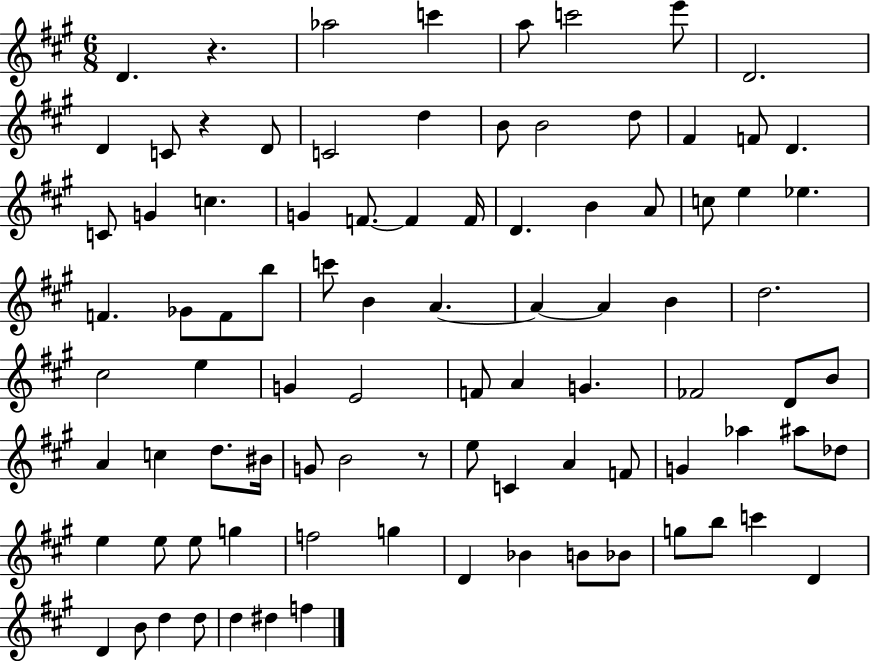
{
  \clef treble
  \numericTimeSignature
  \time 6/8
  \key a \major
  d'4. r4. | aes''2 c'''4 | a''8 c'''2 e'''8 | d'2. | \break d'4 c'8 r4 d'8 | c'2 d''4 | b'8 b'2 d''8 | fis'4 f'8 d'4. | \break c'8 g'4 c''4. | g'4 f'8.~ f'4 f'16 | d'4. b'4 a'8 | c''8 e''4 ees''4. | \break f'4. ges'8 f'8 b''8 | c'''8 b'4 a'4.~ | a'4~ a'4 b'4 | d''2. | \break cis''2 e''4 | g'4 e'2 | f'8 a'4 g'4. | fes'2 d'8 b'8 | \break a'4 c''4 d''8. bis'16 | g'8 b'2 r8 | e''8 c'4 a'4 f'8 | g'4 aes''4 ais''8 des''8 | \break e''4 e''8 e''8 g''4 | f''2 g''4 | d'4 bes'4 b'8 bes'8 | g''8 b''8 c'''4 d'4 | \break d'4 b'8 d''4 d''8 | d''4 dis''4 f''4 | \bar "|."
}